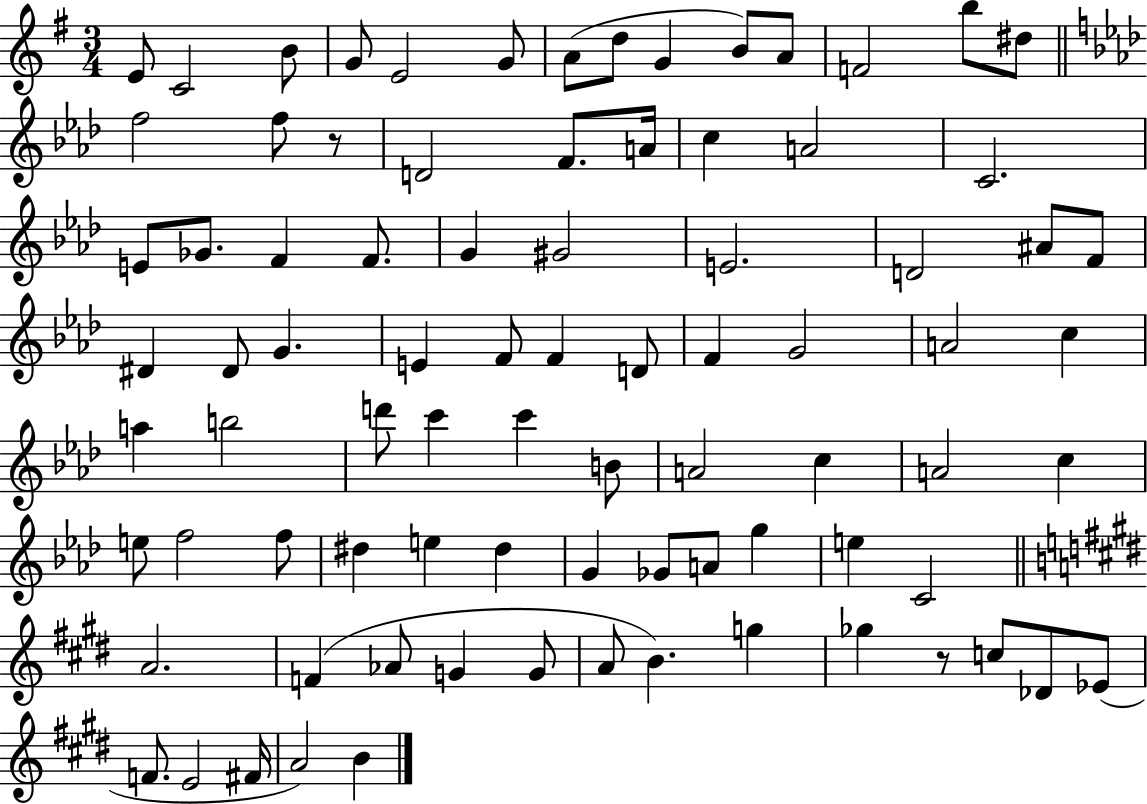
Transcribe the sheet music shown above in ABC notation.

X:1
T:
M:3/4
L:1/8
K:G
E C4 B | G E4 G | (A d G2 B) A | =F4 b ^d ||
K:Fm
f4 f z | =D4 F3/2 =A/2 | c2 =A4 | C6 |
=E _G3/2 F2 F3/2 | G2 ^G4 | =E6 | =D4 ^A F |
^D2 ^D G3 | =E2 F F2 =D | F2 G4 | =A4 c2 |
=a2 =b4 | =d' c'2 c'2 =B | =A4 c2 | =A4 c2 |
=e f4 f | ^d2 =e2 ^d2 | G2 _G =A =g2 | =e2 C4 ||
K:E
A6 | (=F2 _A =G2 =G | A B3) =g2 | _g2 z =c _D (_E |
=F3/2 E4 ^F/2 | A4) B2 |]